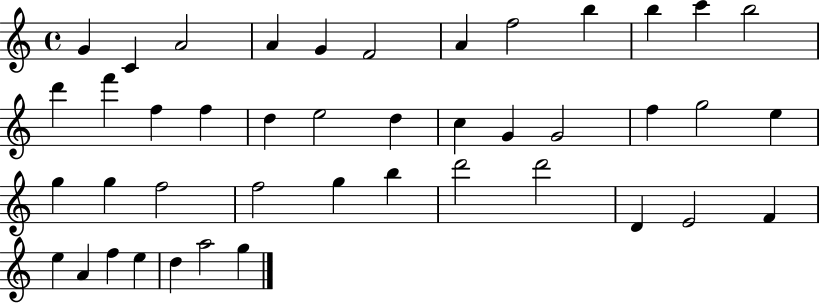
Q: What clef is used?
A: treble